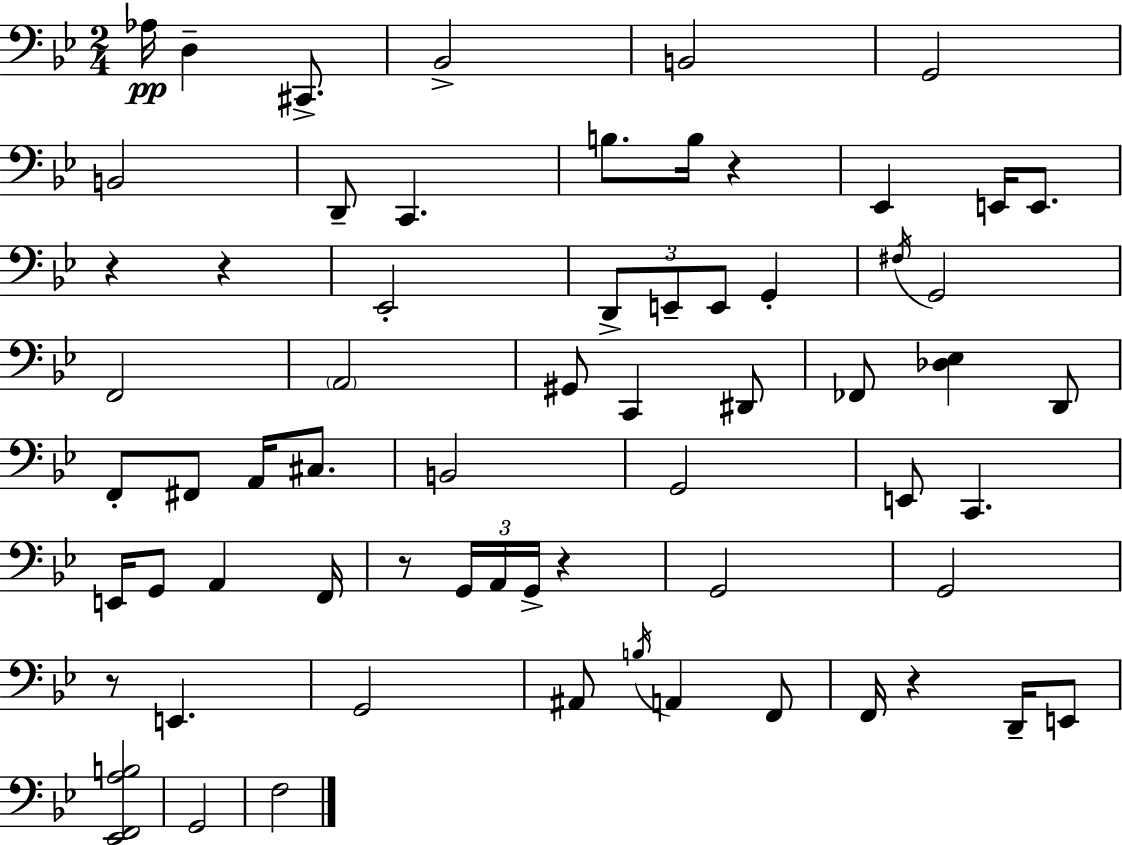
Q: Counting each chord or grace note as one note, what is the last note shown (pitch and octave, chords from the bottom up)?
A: F3